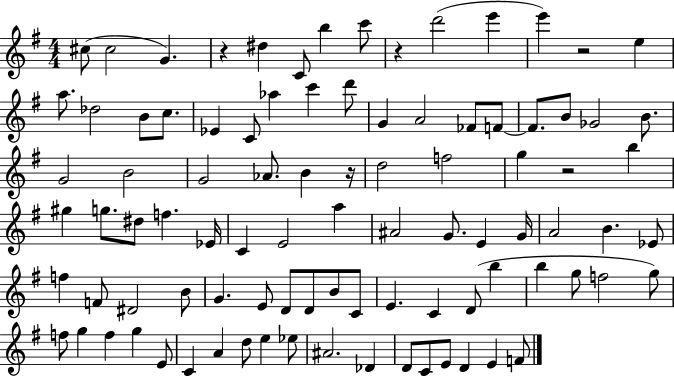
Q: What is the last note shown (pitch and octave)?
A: F4